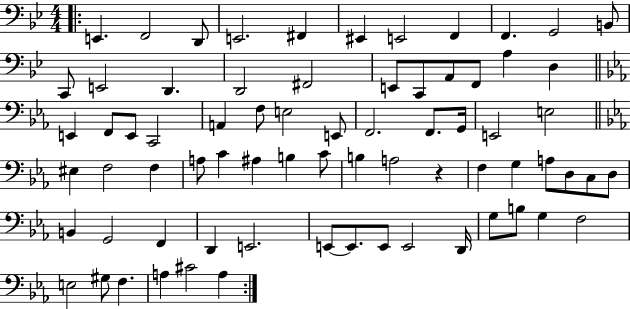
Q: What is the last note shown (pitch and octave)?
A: A3